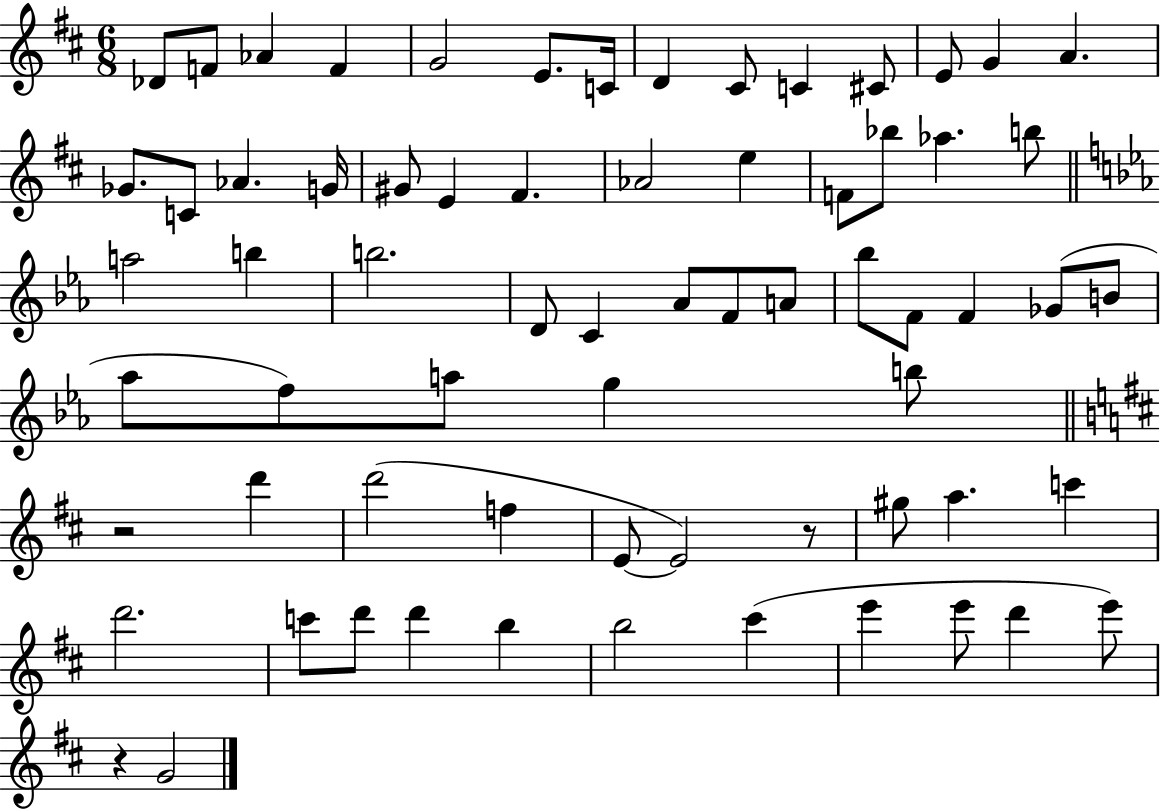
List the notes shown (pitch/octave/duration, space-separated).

Db4/e F4/e Ab4/q F4/q G4/h E4/e. C4/s D4/q C#4/e C4/q C#4/e E4/e G4/q A4/q. Gb4/e. C4/e Ab4/q. G4/s G#4/e E4/q F#4/q. Ab4/h E5/q F4/e Bb5/e Ab5/q. B5/e A5/h B5/q B5/h. D4/e C4/q Ab4/e F4/e A4/e Bb5/e F4/e F4/q Gb4/e B4/e Ab5/e F5/e A5/e G5/q B5/e R/h D6/q D6/h F5/q E4/e E4/h R/e G#5/e A5/q. C6/q D6/h. C6/e D6/e D6/q B5/q B5/h C#6/q E6/q E6/e D6/q E6/e R/q G4/h